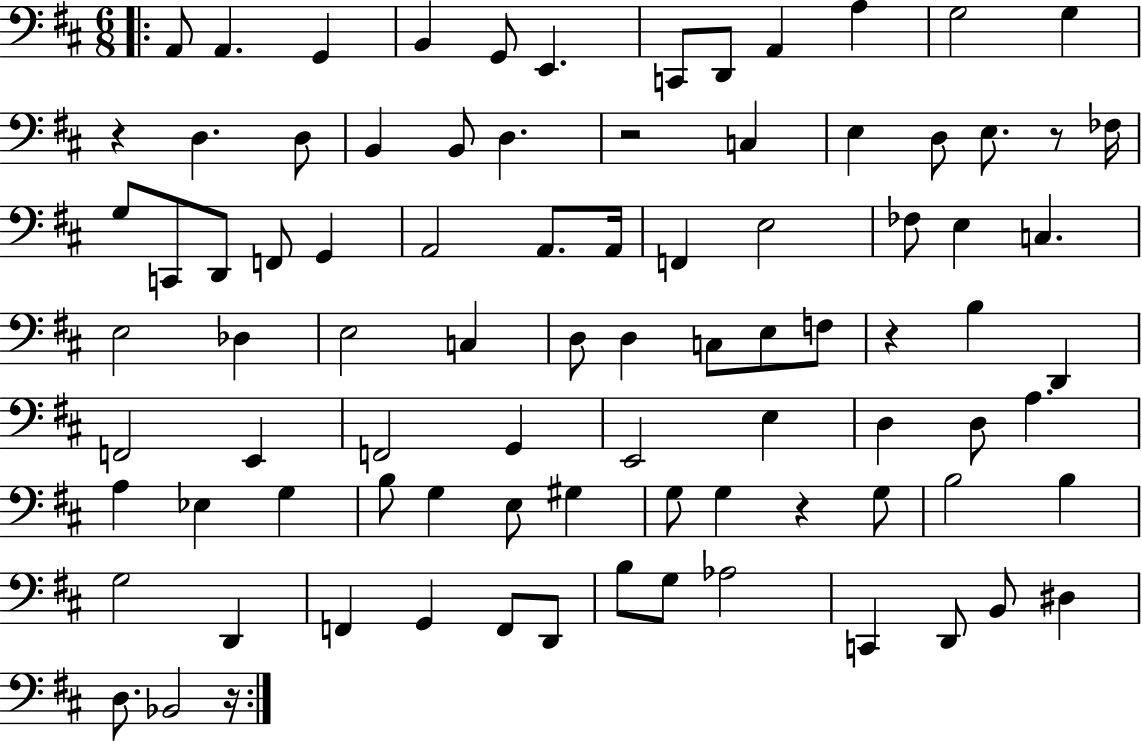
{
  \clef bass
  \numericTimeSignature
  \time 6/8
  \key d \major
  \repeat volta 2 { \bar ".|:" a,8 a,4. g,4 | b,4 g,8 e,4. | c,8 d,8 a,4 a4 | g2 g4 | \break r4 d4. d8 | b,4 b,8 d4. | r2 c4 | e4 d8 e8. r8 fes16 | \break g8 c,8 d,8 f,8 g,4 | a,2 a,8. a,16 | f,4 e2 | fes8 e4 c4. | \break e2 des4 | e2 c4 | d8 d4 c8 e8 f8 | r4 b4 d,4 | \break f,2 e,4 | f,2 g,4 | e,2 e4 | d4 d8 a4. | \break a4 ees4 g4 | b8 g4 e8 gis4 | g8 g4 r4 g8 | b2 b4 | \break g2 d,4 | f,4 g,4 f,8 d,8 | b8 g8 aes2 | c,4 d,8 b,8 dis4 | \break d8. bes,2 r16 | }
}